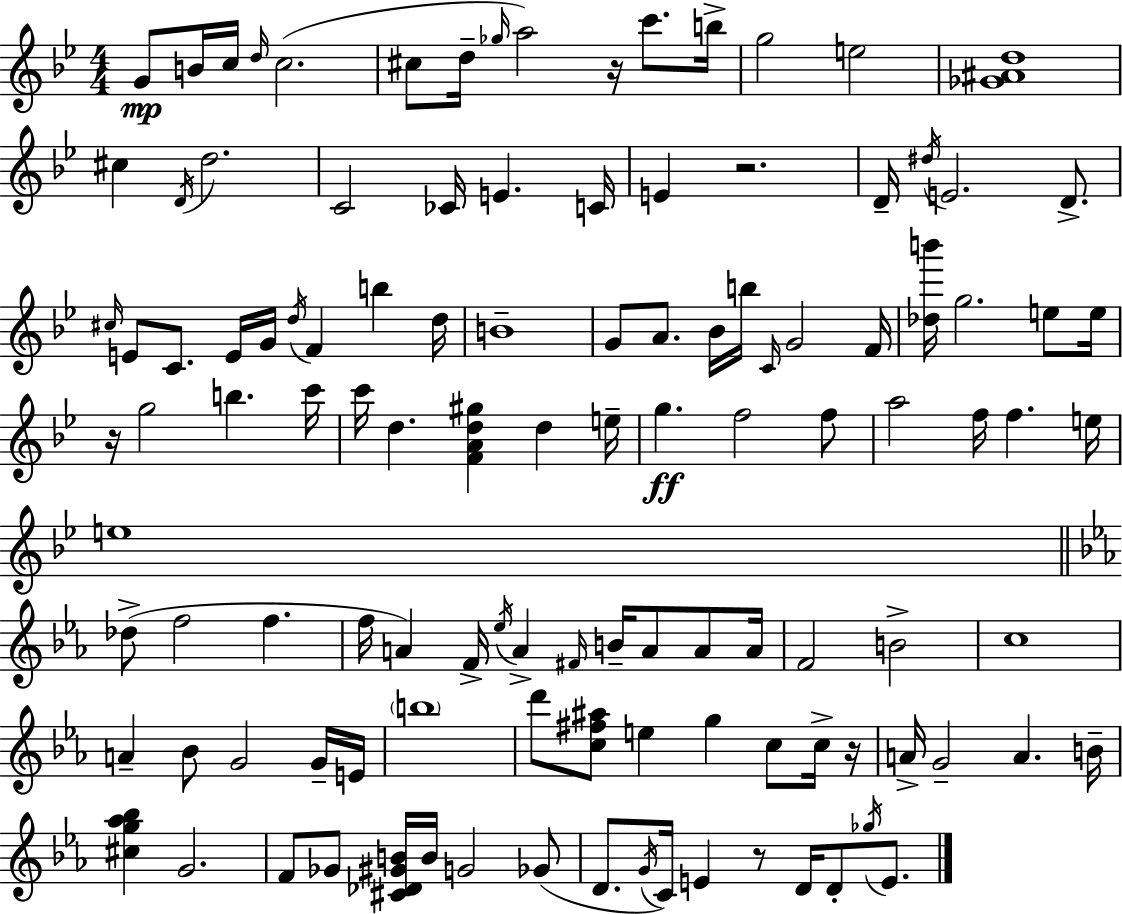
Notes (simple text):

G4/e B4/s C5/s {D5/s} C5/h. C#5/e D5/s {Gb5/s} A5/h R/s C6/e. B5/s G5/h E5/h [Gb4,A#4,D5]/w C#5/q {D4/s} D5/h. C4/h Cb4/s E4/q. C4/s E4/q R/h. D4/s {D#5/s} E4/h. D4/e. {C#5/s} E4/e C4/e. E4/s G4/s {D5/s} F4/q B5/q D5/s B4/w G4/e A4/e. Bb4/s B5/s {C4/s} G4/h F4/s [Db5,B6]/s G5/h. E5/e E5/s R/s G5/h B5/q. C6/s C6/s D5/q. [F4,A4,D5,G#5]/q D5/q E5/s G5/q. F5/h F5/e A5/h F5/s F5/q. E5/s E5/w Db5/e F5/h F5/q. F5/s A4/q F4/s {Eb5/s} A4/q {F#4/s} B4/s A4/e A4/e A4/s F4/h B4/h C5/w A4/q Bb4/e G4/h G4/s E4/s B5/w D6/e [C5,F#5,A#5]/e E5/q G5/q C5/e C5/s R/s A4/s G4/h A4/q. B4/s [C#5,G5,Ab5,Bb5]/q G4/h. F4/e Gb4/e [C#4,Db4,G#4,B4]/s B4/s G4/h Gb4/e D4/e. {G4/s} C4/s E4/q R/e D4/s D4/e {Gb5/s} E4/e.